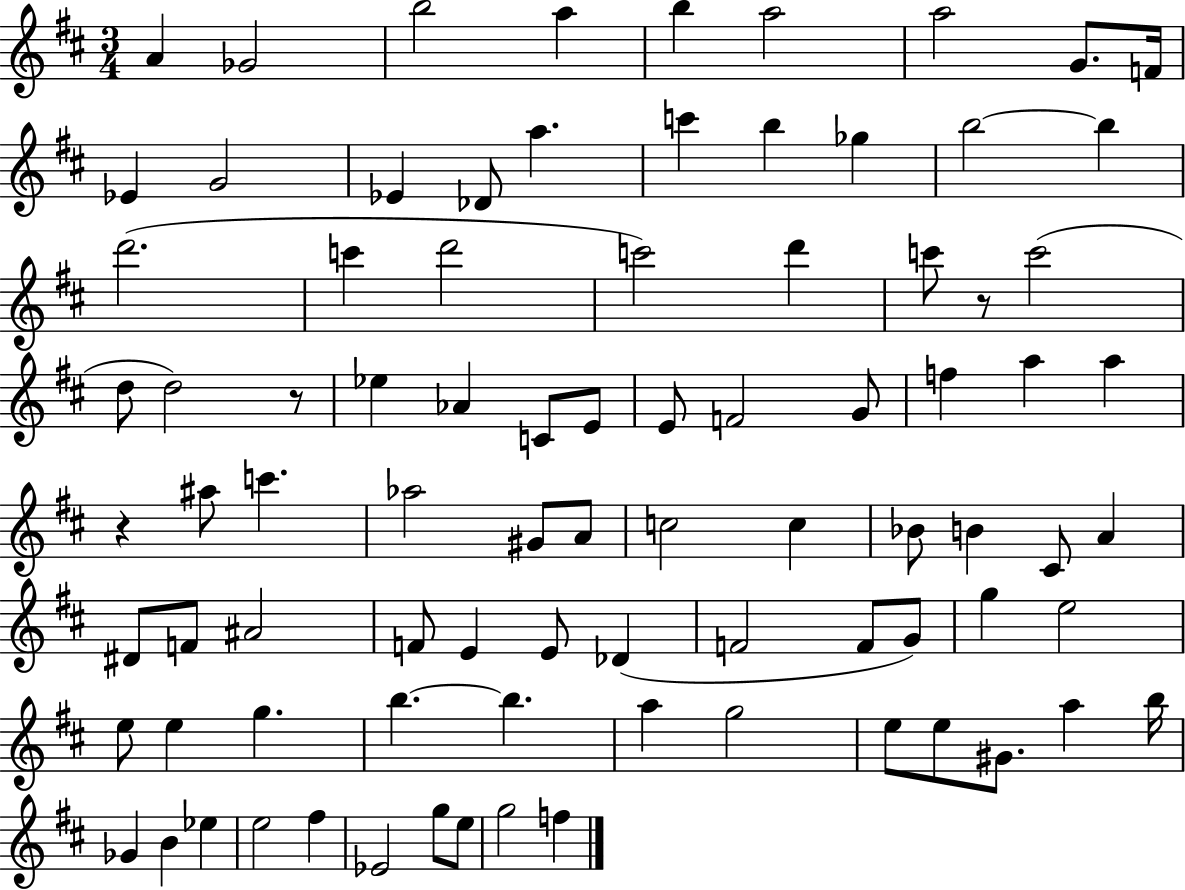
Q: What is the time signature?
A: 3/4